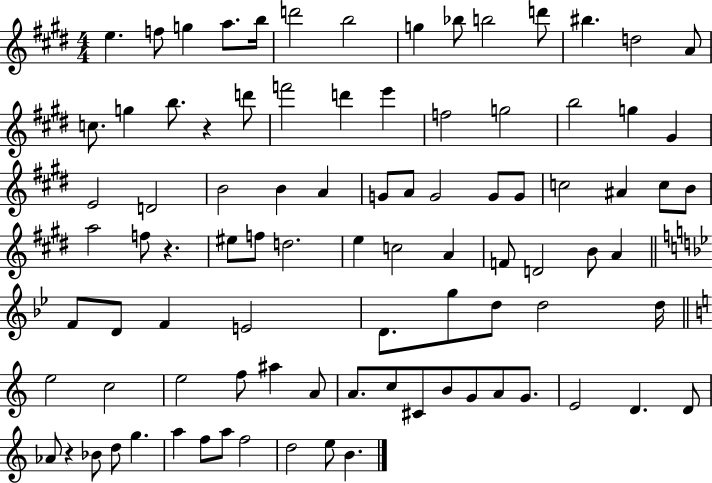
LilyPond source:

{
  \clef treble
  \numericTimeSignature
  \time 4/4
  \key e \major
  e''4. f''8 g''4 a''8. b''16 | d'''2 b''2 | g''4 bes''8 b''2 d'''8 | bis''4. d''2 a'8 | \break c''8. g''4 b''8. r4 d'''8 | f'''2 d'''4 e'''4 | f''2 g''2 | b''2 g''4 gis'4 | \break e'2 d'2 | b'2 b'4 a'4 | g'8 a'8 g'2 g'8 g'8 | c''2 ais'4 c''8 b'8 | \break a''2 f''8 r4. | eis''8 f''8 d''2. | e''4 c''2 a'4 | f'8 d'2 b'8 a'4 | \break \bar "||" \break \key g \minor f'8 d'8 f'4 e'2 | d'8. g''8 d''8 d''2 d''16 | \bar "||" \break \key c \major e''2 c''2 | e''2 f''8 ais''4 a'8 | a'8. c''8 cis'8 b'8 g'8 a'8 g'8. | e'2 d'4. d'8 | \break aes'8 r4 bes'8 d''8 g''4. | a''4 f''8 a''8 f''2 | d''2 e''8 b'4. | \bar "|."
}